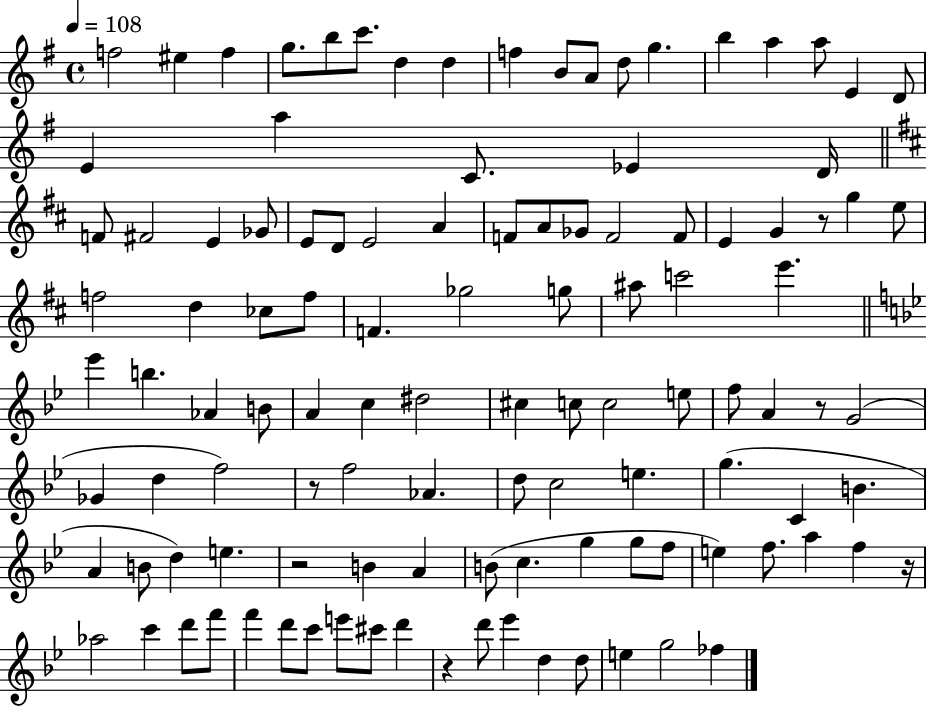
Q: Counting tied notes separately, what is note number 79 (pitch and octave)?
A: E5